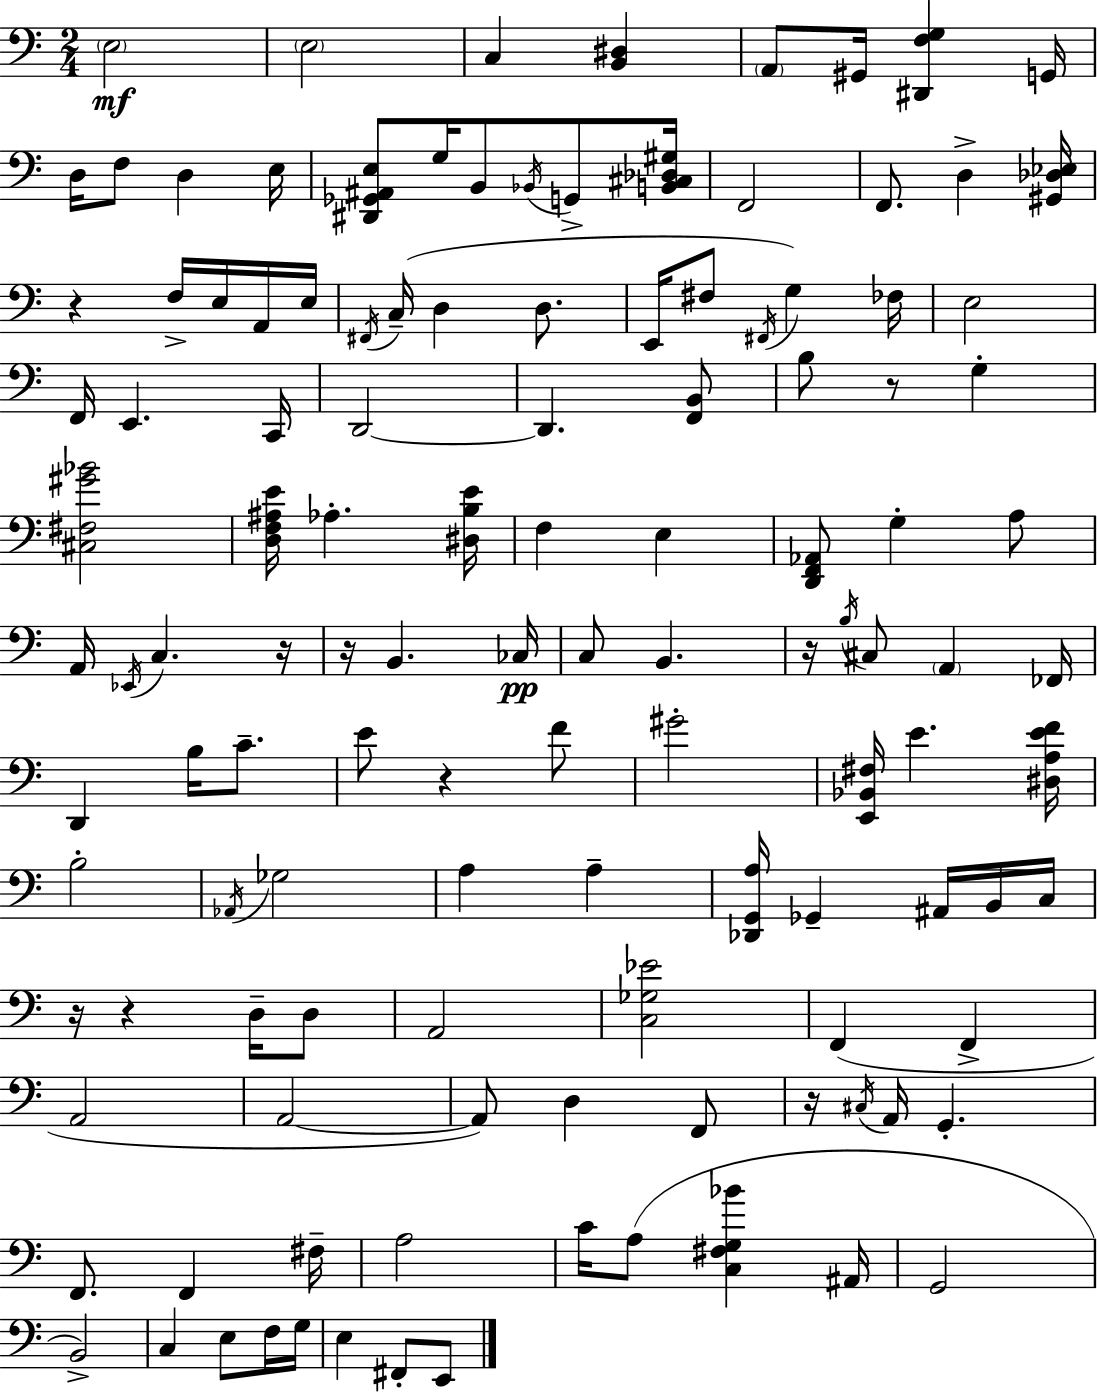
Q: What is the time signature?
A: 2/4